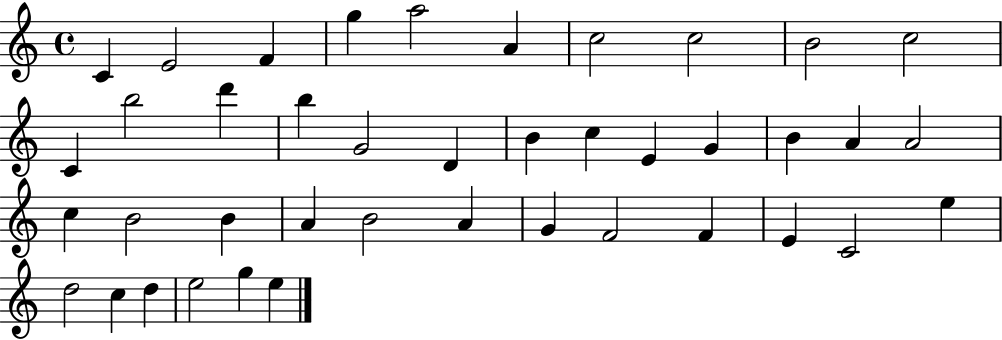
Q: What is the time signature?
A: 4/4